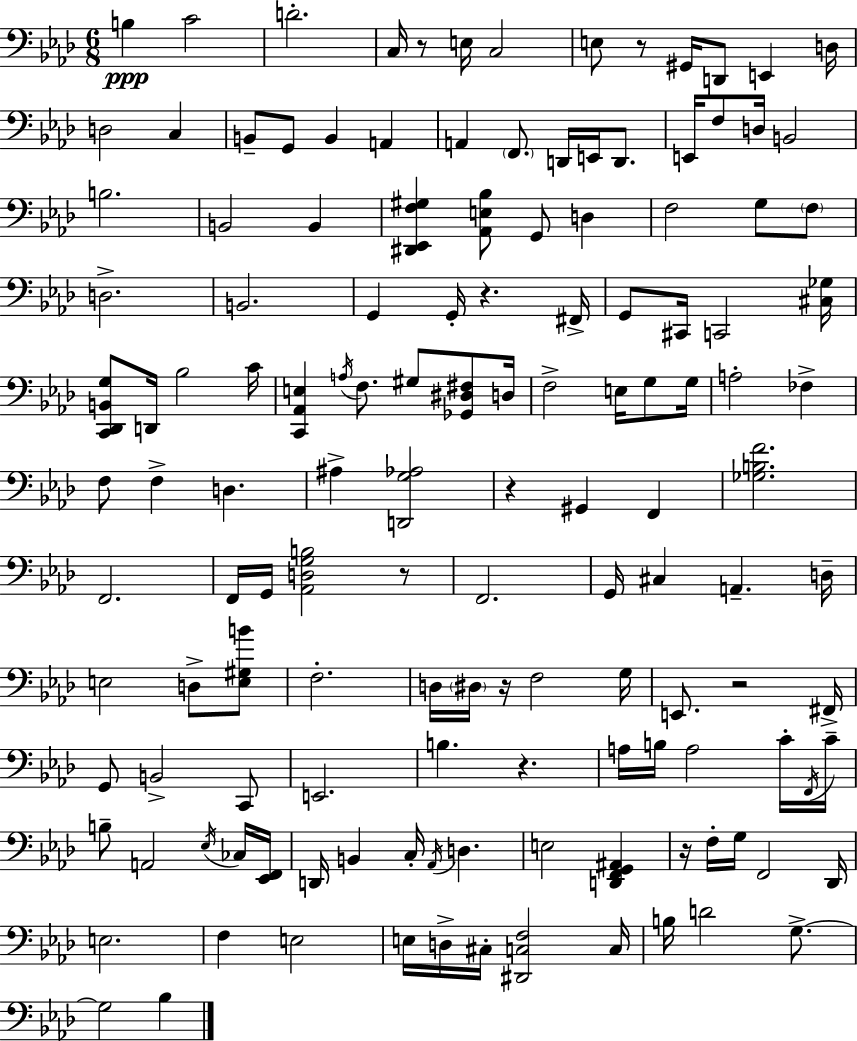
{
  \clef bass
  \numericTimeSignature
  \time 6/8
  \key aes \major
  b4\ppp c'2 | d'2.-. | c16 r8 e16 c2 | e8 r8 gis,16 d,8 e,4 d16 | \break d2 c4 | b,8-- g,8 b,4 a,4 | a,4 \parenthesize f,8. d,16 e,16 d,8. | e,16 f8 d16 b,2 | \break b2. | b,2 b,4 | <dis, ees, f gis>4 <aes, e bes>8 g,8 d4 | f2 g8 \parenthesize f8 | \break d2.-> | b,2. | g,4 g,16-. r4. fis,16-> | g,8 cis,16 c,2 <cis ges>16 | \break <c, des, b, g>8 d,16 bes2 c'16 | <c, aes, e>4 \acciaccatura { a16 } f8. gis8 <ges, dis fis>8 d16 | f2-> e16 g8 g16 | a2-. fes4-> | \break f8 f4-> d4. | ais4-> <d, g aes>2 | r4 gis,4 f,4 | <ges b f'>2. | \break f,2. | f,16 g,16 <aes, d g b>2 r8 | f,2. | g,16 cis4 a,4.-- d16-- | \break e2 d8-> <e gis b'>8 | f2.-. | d16 \parenthesize dis16 r16 f2 g16 | e,8. r2 fis,16-> | \break g,8 b,2-> c,8 | e,2. | b4. r4. | a16 b16 a2 c'16-. \acciaccatura { f,16 } c'16-- | \break b8-- a,2 \acciaccatura { ees16 } ces16 <ees, f,>16 | d,16 b,4 c16-. \acciaccatura { aes,16 } d4. | e2 <d, f, g, ais,>4 | r16 f16-. g16 f,2 des,16 | \break e2. | f4 e2 | e16 d16-> cis16-. <dis, c f>2 c16 | b16 d'2 g8.->~ | \break g2 bes4 | \bar "|."
}